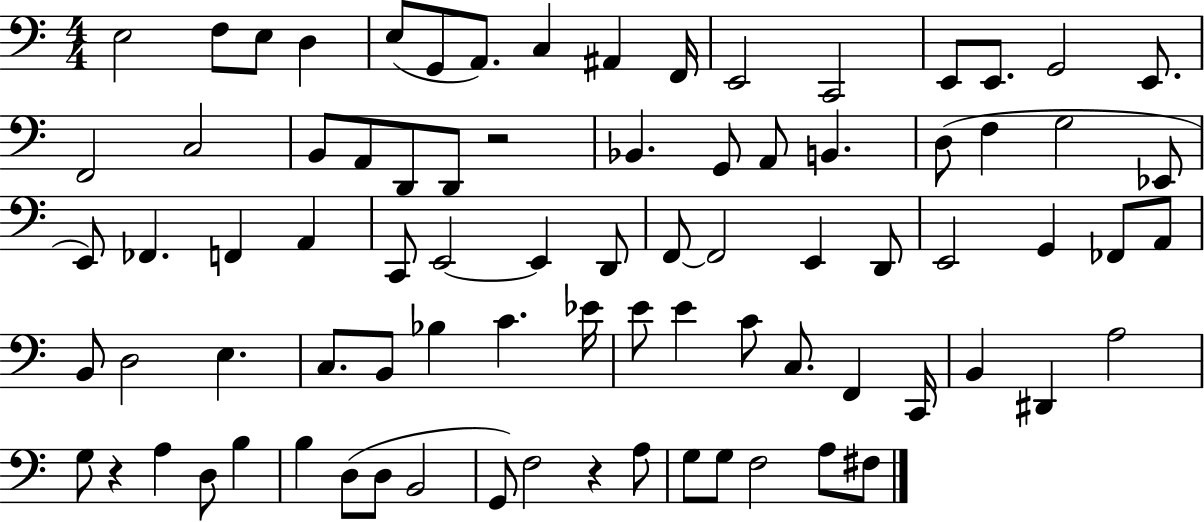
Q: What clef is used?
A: bass